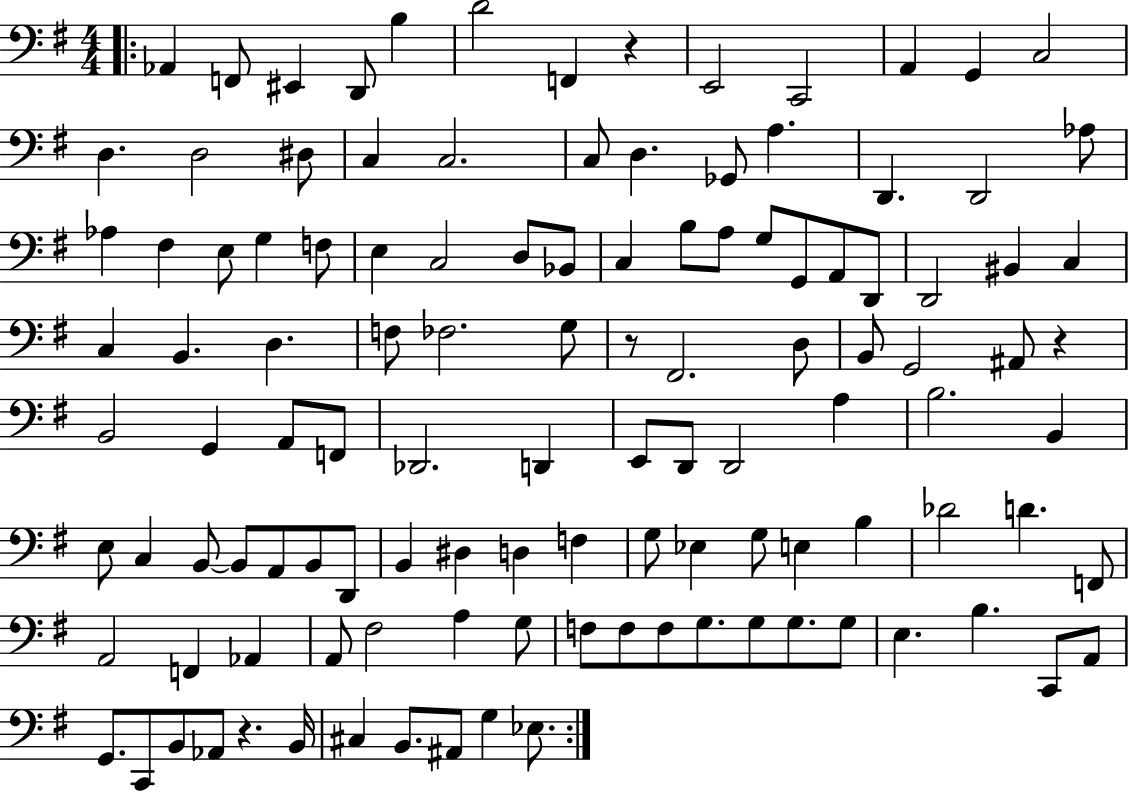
X:1
T:
M:4/4
L:1/8
K:G clef=bass
|: _A,,2 =F,, ^E,,2 D,, B,2 | D4 =F,,2 z2 | E,,4 C,,4 | A,,2 G,,2 C,4 |
D,3 D,4 ^D, | C,2 C,6 | C, D,3 _G,, A,3 | D,,3 D,,4 _A, |
_A,2 F,2 E, G,2 =F, | E,2 C,4 D, _B,, | C,2 B, A, G, G,, A,, D,, | D,,4 ^B,,2 C,2 |
C,2 B,,3 D,3 | =F, _F,6 G, | z F,,6 D, | B,, G,,4 ^A,, z2 |
B,,4 G,,2 A,, =F,, | _D,,6 =D,,2 | E,, D,, D,,4 A,2 | B,6 B,,2 |
E, C,2 B,,- B,, A,, B,, D,, | B,,2 ^D,2 =D,2 =F,2 | G, _E,2 G, =E,2 B,2 | _D4 =D3 =F,, |
A,,4 =F,,2 _A,,2 | A,, F,4 A,2 G, | =F, =F, =F, G,3/2 G, G,3/2 G, | E,3 B,3 C,, A,, |
G,,3/2 C,, B,, _A,, z3 B,,/2 | ^C,2 B,,3/2 ^A,, G,2 _E,3/2 :|